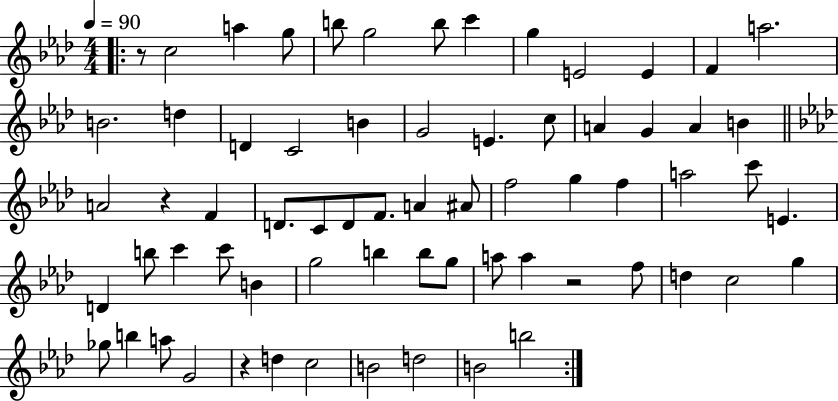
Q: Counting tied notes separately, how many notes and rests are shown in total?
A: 67